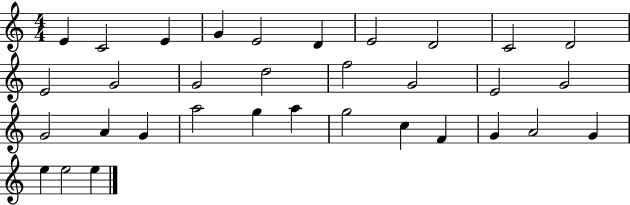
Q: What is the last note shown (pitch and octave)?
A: E5